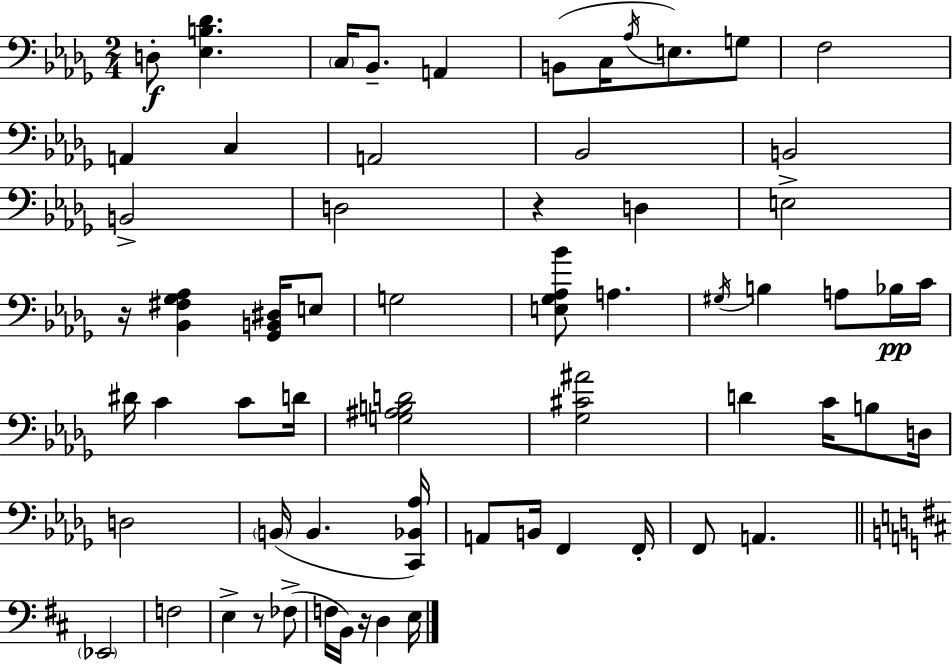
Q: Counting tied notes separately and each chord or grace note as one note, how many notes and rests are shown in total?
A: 63